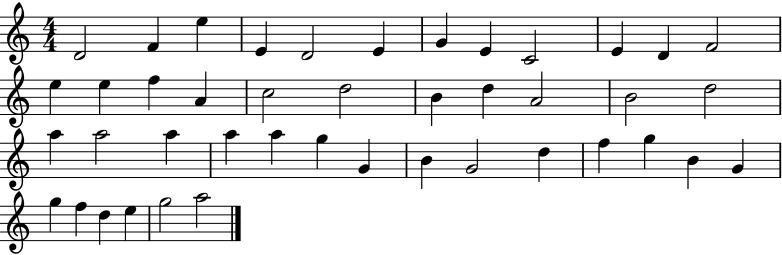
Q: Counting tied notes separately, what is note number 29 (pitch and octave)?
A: G5